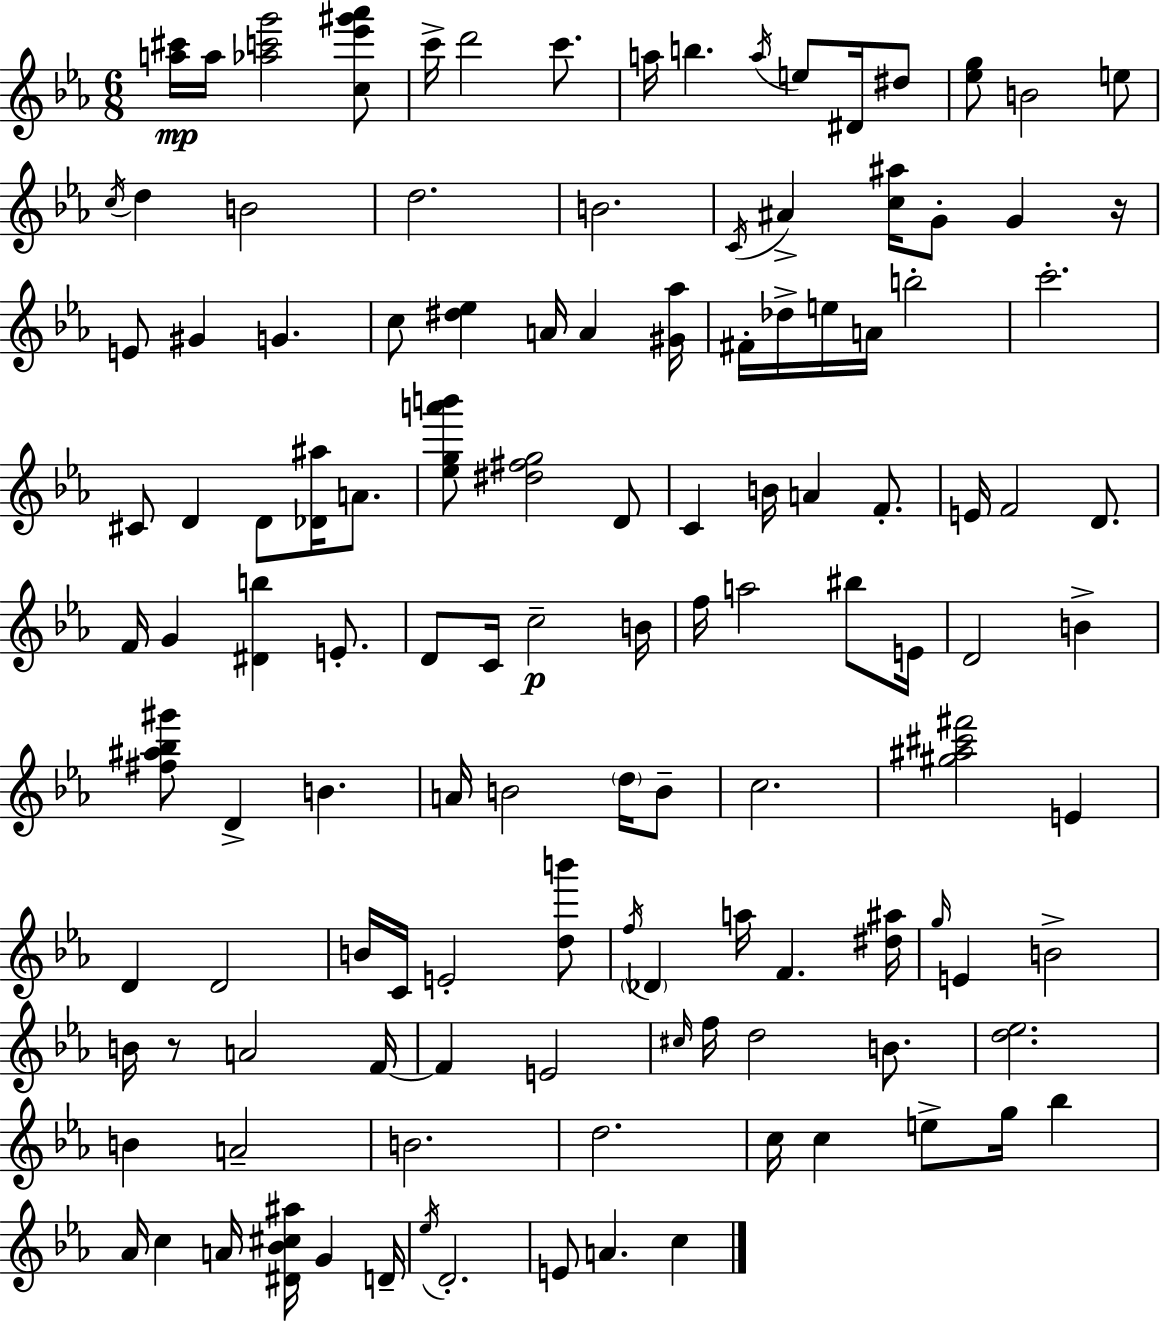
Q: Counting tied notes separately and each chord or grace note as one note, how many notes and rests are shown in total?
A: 125